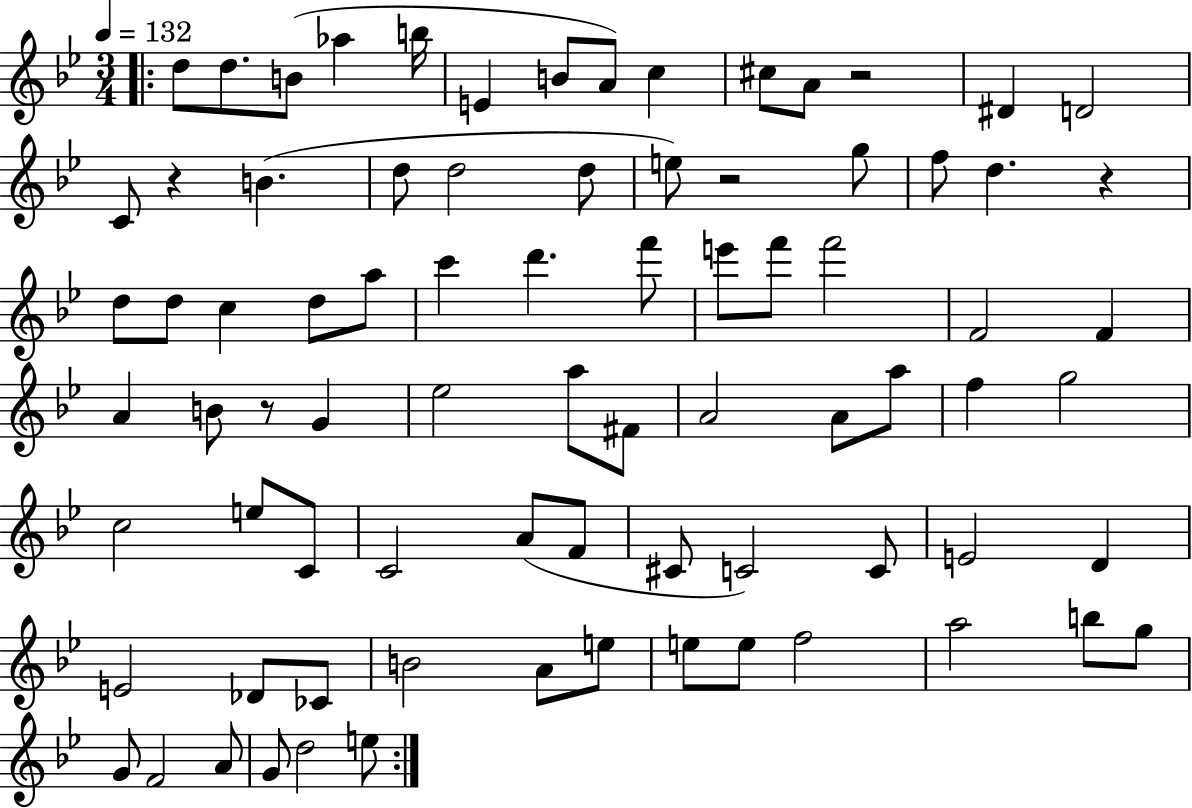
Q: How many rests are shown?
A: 5